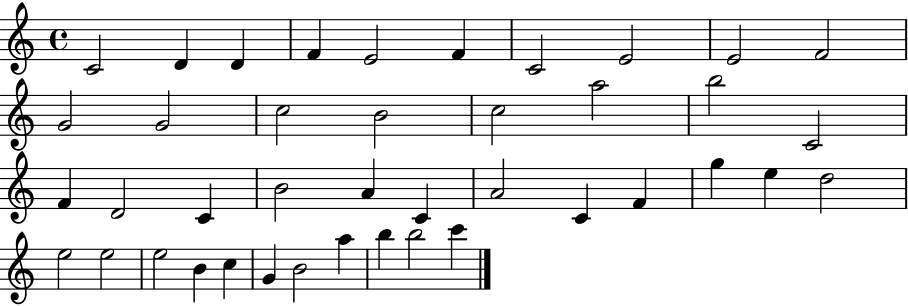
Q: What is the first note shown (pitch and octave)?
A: C4